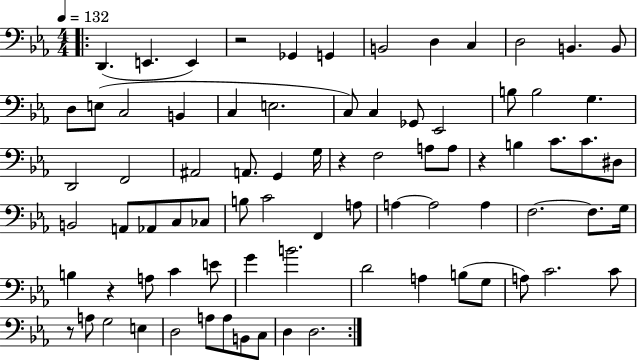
D2/q. E2/q. E2/q R/h Gb2/q G2/q B2/h D3/q C3/q D3/h B2/q. B2/e D3/e E3/e C3/h B2/q C3/q E3/h. C3/e C3/q Gb2/e Eb2/h B3/e B3/h G3/q. D2/h F2/h A#2/h A2/e. G2/q G3/s R/q F3/h A3/e A3/e R/q B3/q C4/e. C4/e. D#3/e B2/h A2/e Ab2/e C3/e Cb3/e B3/e C4/h F2/q A3/e A3/q A3/h A3/q F3/h. F3/e. G3/s B3/q R/q A3/e C4/q E4/e G4/q B4/h. D4/h A3/q B3/e G3/e A3/e C4/h. C4/e R/e A3/e G3/h E3/q D3/h A3/e A3/e B2/e C3/e D3/q D3/h.